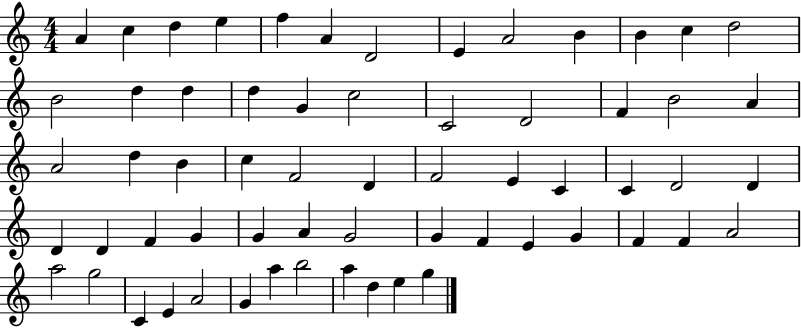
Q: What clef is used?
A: treble